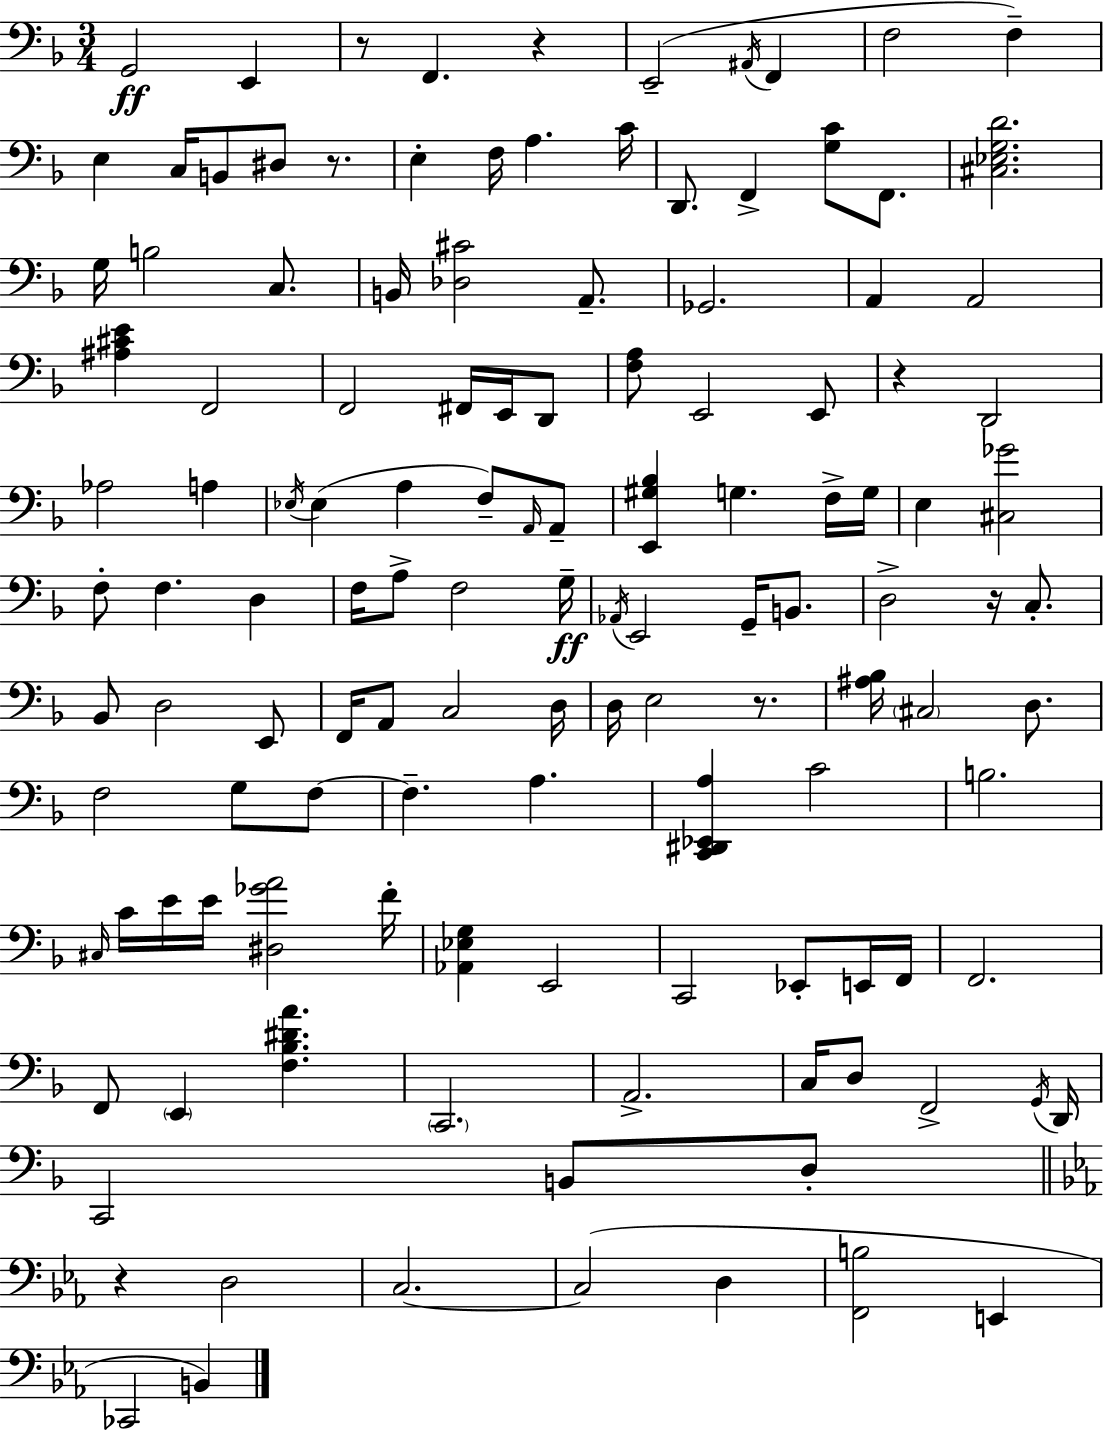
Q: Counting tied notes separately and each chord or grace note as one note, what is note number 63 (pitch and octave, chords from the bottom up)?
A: E2